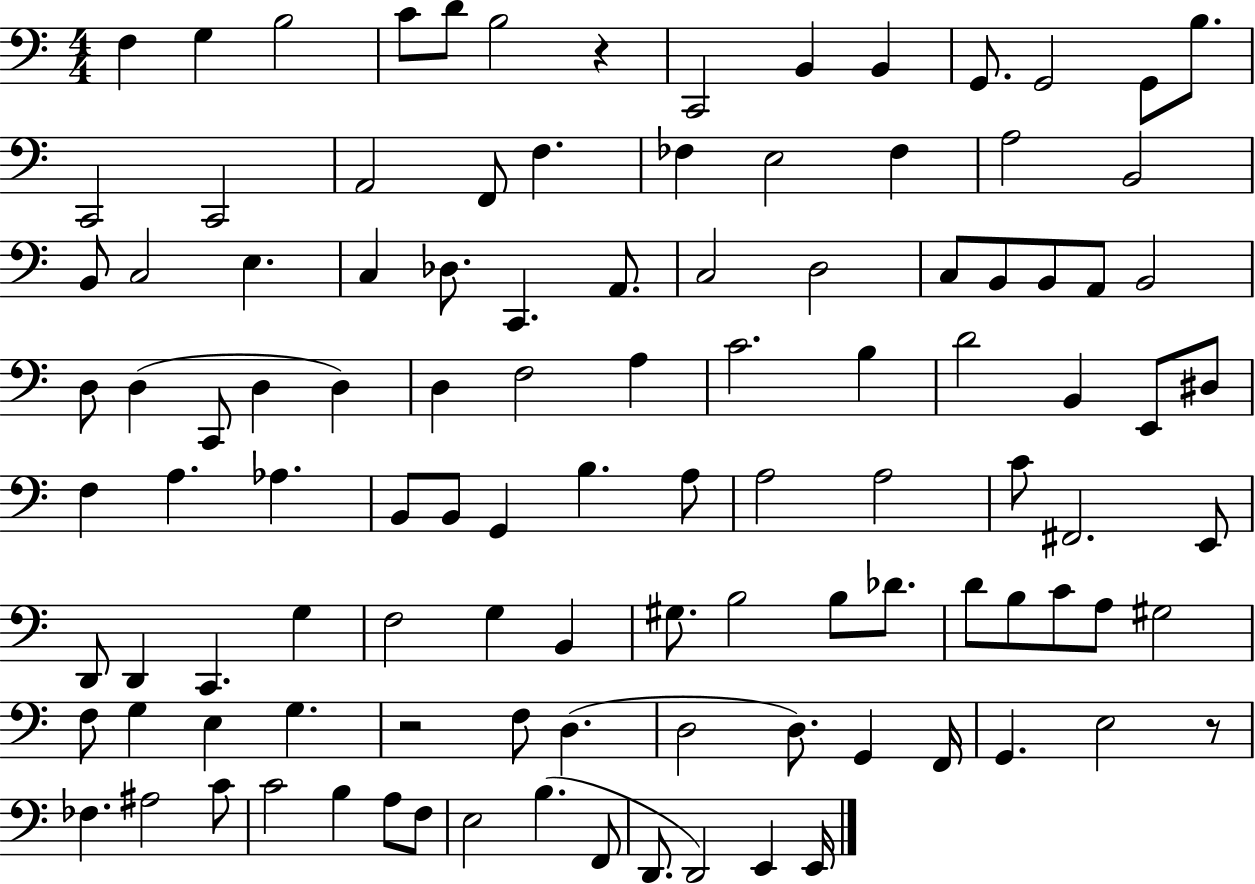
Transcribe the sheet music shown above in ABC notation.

X:1
T:
M:4/4
L:1/8
K:C clef=bass
F,2 G,2 B,4 | C D B,4 z2 | C,,4 B,,2 B,,2 | G,,3/2 G,,4 G,, B,3/2 |
C,,4 C,,4 | A,,4 F,, F,3 | _F,2 E,4 _F,2 | A,4 B,,4 |
B,, C,4 E,3 | C,2 _D,3/2 C,,3 A,,3/2 | C,4 D,4 | C, B,, B,, A,, B,,4 |
D, (D,2 C,, D,2 D,2) | D,2 F,4 A,2 | C6 B,2 | D4 B,,2 E,, ^D, |
F,2 A,3 _A,3 | B,, B,, G,,2 B,3 A, | A,4 A,4 | C ^F,,6 E,, |
D,, D,,2 C,,3 G,2 | F,4 G,2 B,,2 | ^G,3/2 B,4 B, _D3/2 | D B, C A, ^G,4 |
F, G,2 E,2 G,3 | z4 F, (D,3 | D,4 D,3/2) G,,2 F,,/2 | G,,3 E,4 z |
_F,3 ^A,4 C | C4 B,2 A, F, | E,4 (B,3 F,, | D,,3/2 D,,4) E,,2 E,,/2 |]